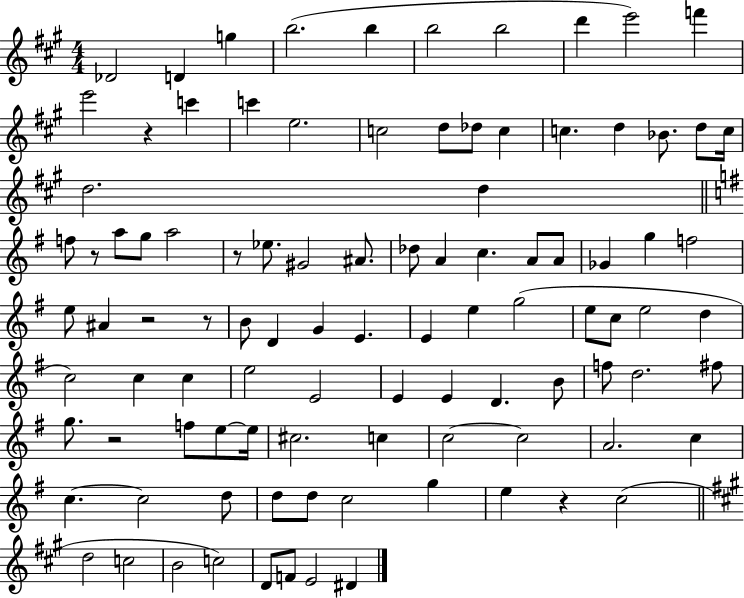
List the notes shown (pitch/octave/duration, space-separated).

Db4/h D4/q G5/q B5/h. B5/q B5/h B5/h D6/q E6/h F6/q E6/h R/q C6/q C6/q E5/h. C5/h D5/e Db5/e C5/q C5/q. D5/q Bb4/e. D5/e C5/s D5/h. D5/q F5/e R/e A5/e G5/e A5/h R/e Eb5/e. G#4/h A#4/e. Db5/e A4/q C5/q. A4/e A4/e Gb4/q G5/q F5/h E5/e A#4/q R/h R/e B4/e D4/q G4/q E4/q. E4/q E5/q G5/h E5/e C5/e E5/h D5/q C5/h C5/q C5/q E5/h E4/h E4/q E4/q D4/q. B4/e F5/e D5/h. F#5/e G5/e. R/h F5/e E5/e E5/s C#5/h. C5/q C5/h C5/h A4/h. C5/q C5/q. C5/h D5/e D5/e D5/e C5/h G5/q E5/q R/q C5/h D5/h C5/h B4/h C5/h D4/e F4/e E4/h D#4/q